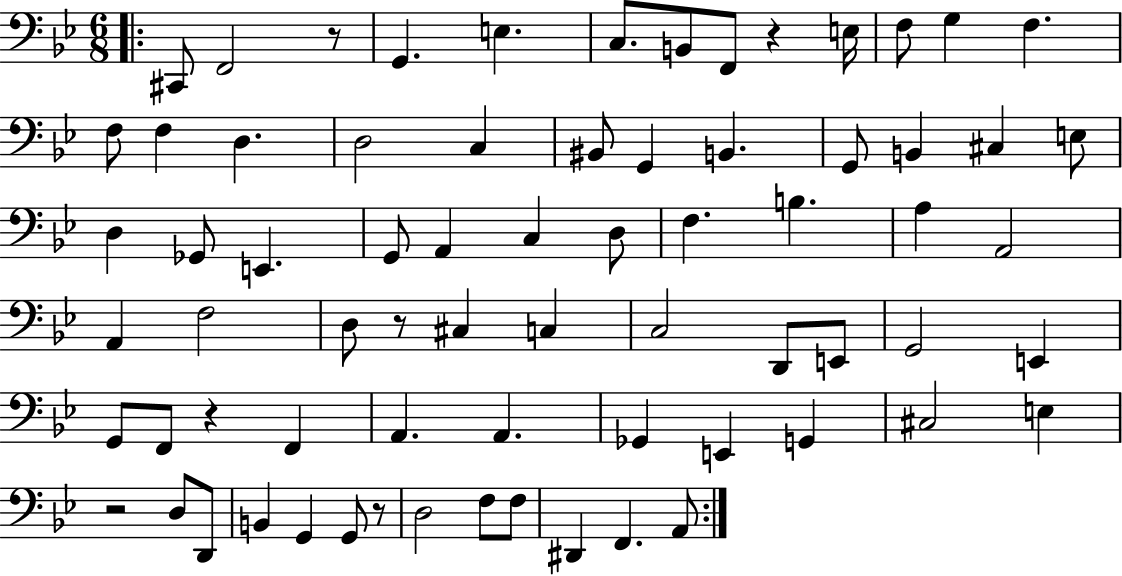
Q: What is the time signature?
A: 6/8